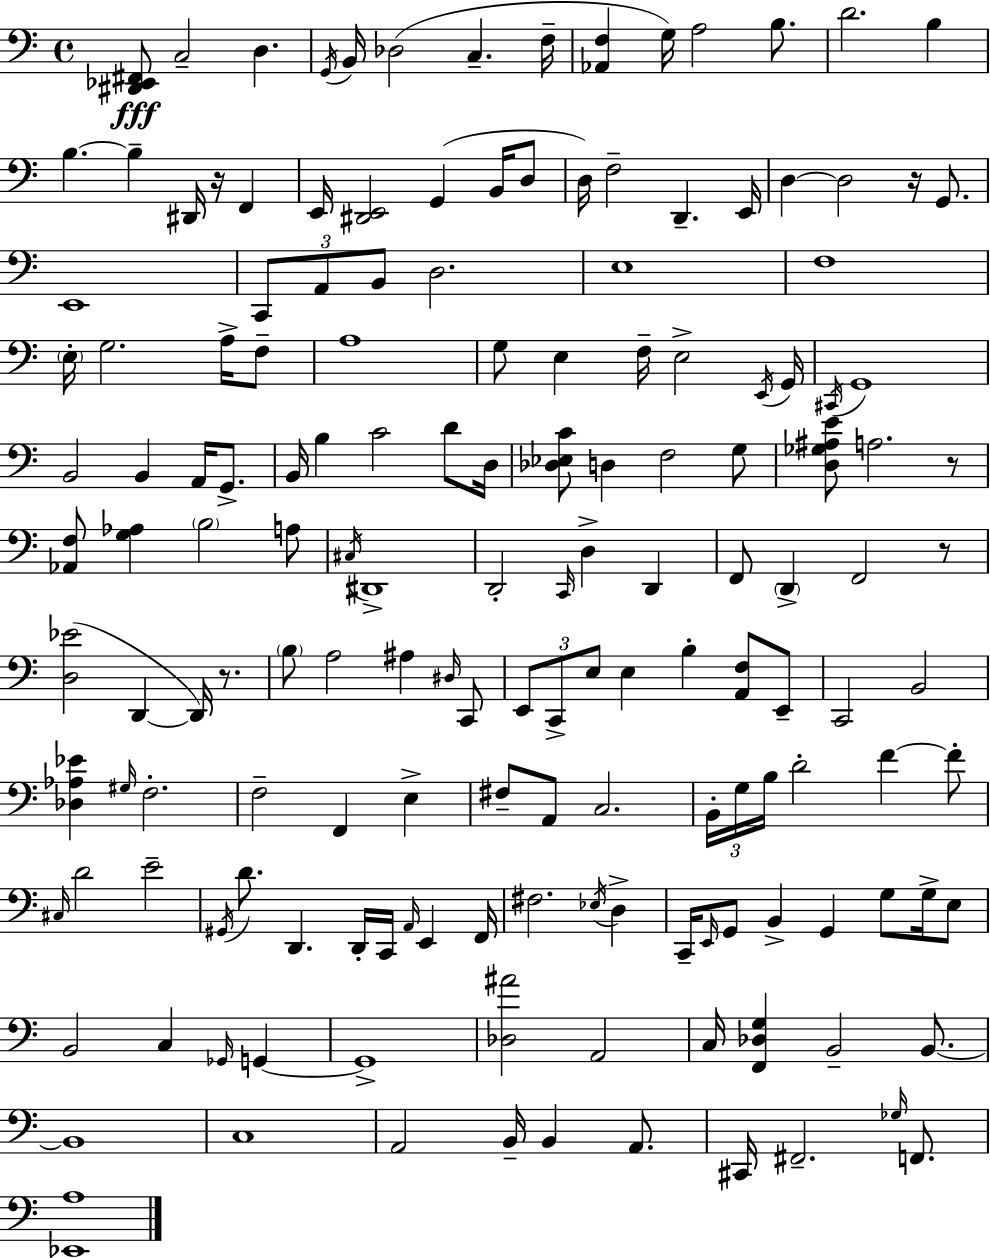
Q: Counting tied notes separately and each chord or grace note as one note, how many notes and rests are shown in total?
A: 159